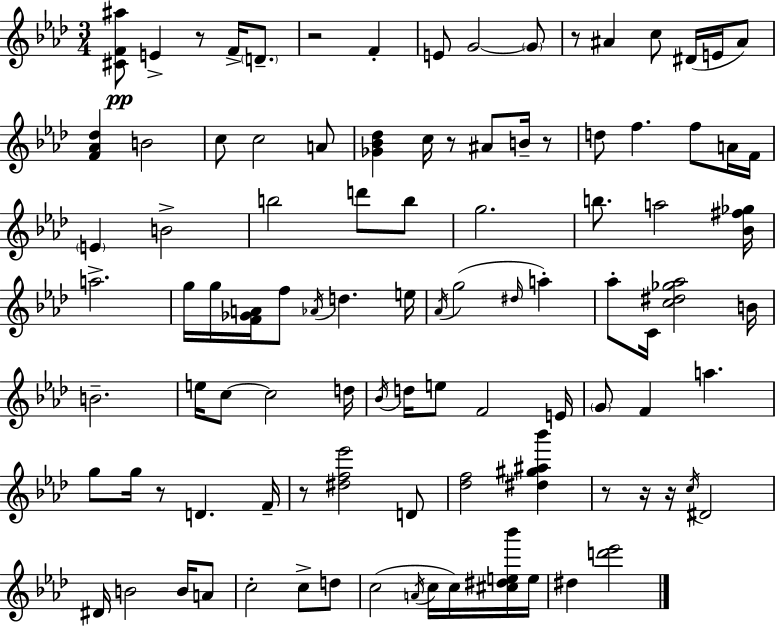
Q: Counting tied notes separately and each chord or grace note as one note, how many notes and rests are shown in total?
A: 100